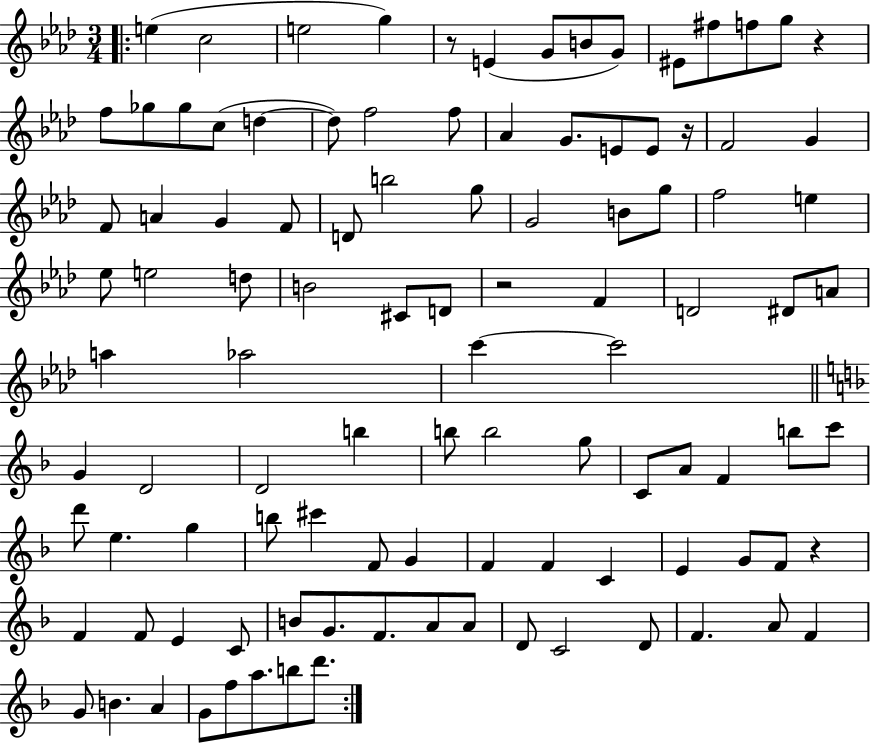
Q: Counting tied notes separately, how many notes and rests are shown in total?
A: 105